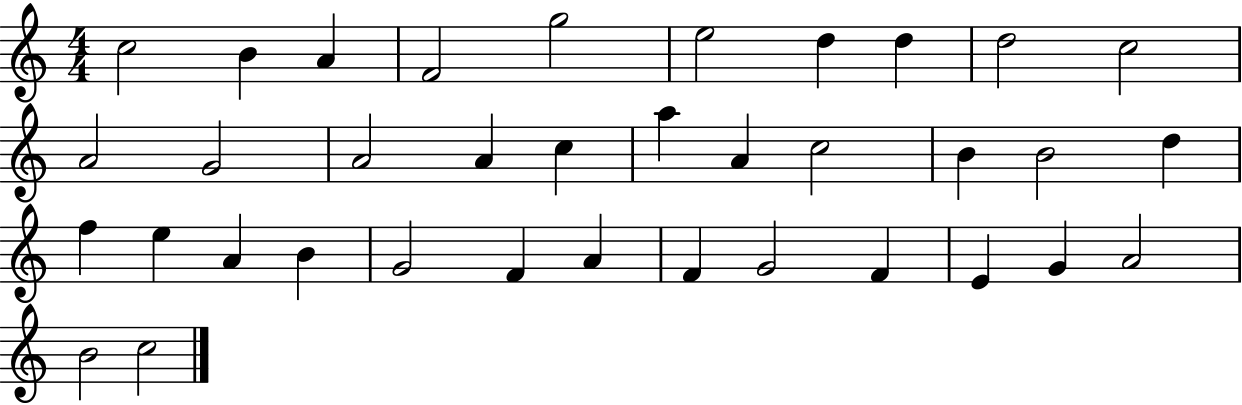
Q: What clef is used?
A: treble